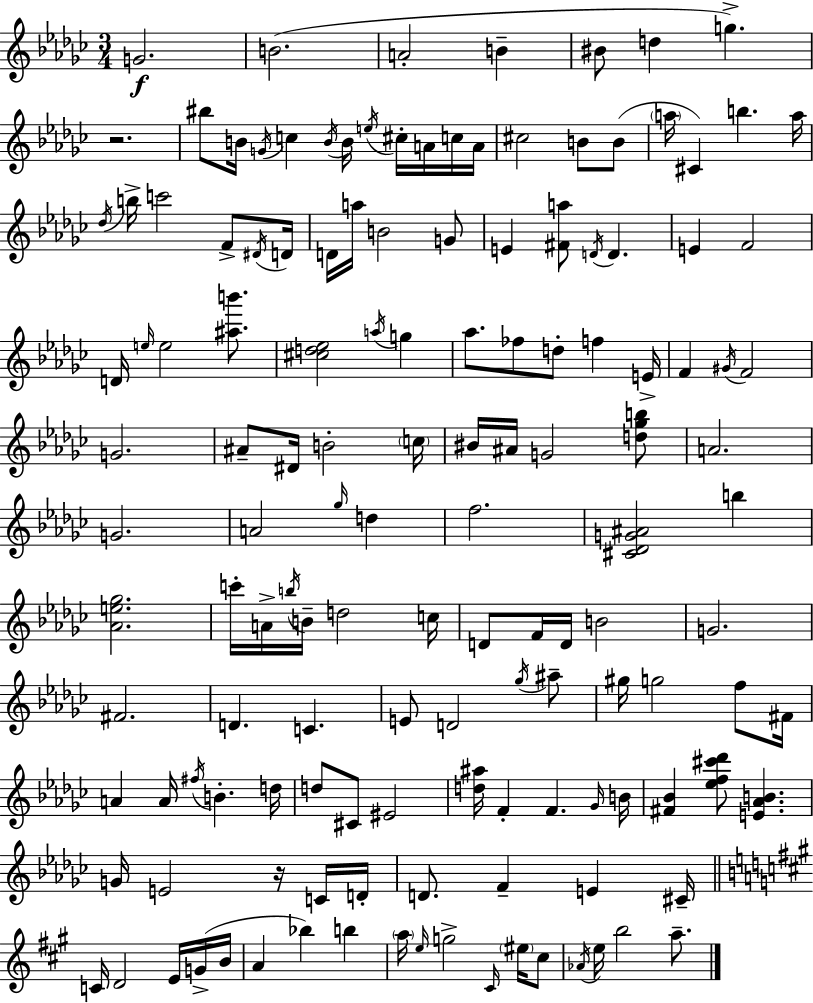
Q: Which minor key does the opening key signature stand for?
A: Eb minor